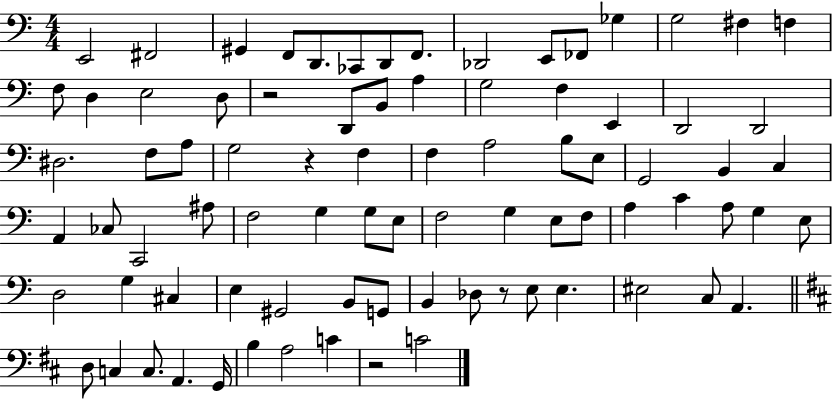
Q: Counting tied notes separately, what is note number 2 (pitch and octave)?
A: F#2